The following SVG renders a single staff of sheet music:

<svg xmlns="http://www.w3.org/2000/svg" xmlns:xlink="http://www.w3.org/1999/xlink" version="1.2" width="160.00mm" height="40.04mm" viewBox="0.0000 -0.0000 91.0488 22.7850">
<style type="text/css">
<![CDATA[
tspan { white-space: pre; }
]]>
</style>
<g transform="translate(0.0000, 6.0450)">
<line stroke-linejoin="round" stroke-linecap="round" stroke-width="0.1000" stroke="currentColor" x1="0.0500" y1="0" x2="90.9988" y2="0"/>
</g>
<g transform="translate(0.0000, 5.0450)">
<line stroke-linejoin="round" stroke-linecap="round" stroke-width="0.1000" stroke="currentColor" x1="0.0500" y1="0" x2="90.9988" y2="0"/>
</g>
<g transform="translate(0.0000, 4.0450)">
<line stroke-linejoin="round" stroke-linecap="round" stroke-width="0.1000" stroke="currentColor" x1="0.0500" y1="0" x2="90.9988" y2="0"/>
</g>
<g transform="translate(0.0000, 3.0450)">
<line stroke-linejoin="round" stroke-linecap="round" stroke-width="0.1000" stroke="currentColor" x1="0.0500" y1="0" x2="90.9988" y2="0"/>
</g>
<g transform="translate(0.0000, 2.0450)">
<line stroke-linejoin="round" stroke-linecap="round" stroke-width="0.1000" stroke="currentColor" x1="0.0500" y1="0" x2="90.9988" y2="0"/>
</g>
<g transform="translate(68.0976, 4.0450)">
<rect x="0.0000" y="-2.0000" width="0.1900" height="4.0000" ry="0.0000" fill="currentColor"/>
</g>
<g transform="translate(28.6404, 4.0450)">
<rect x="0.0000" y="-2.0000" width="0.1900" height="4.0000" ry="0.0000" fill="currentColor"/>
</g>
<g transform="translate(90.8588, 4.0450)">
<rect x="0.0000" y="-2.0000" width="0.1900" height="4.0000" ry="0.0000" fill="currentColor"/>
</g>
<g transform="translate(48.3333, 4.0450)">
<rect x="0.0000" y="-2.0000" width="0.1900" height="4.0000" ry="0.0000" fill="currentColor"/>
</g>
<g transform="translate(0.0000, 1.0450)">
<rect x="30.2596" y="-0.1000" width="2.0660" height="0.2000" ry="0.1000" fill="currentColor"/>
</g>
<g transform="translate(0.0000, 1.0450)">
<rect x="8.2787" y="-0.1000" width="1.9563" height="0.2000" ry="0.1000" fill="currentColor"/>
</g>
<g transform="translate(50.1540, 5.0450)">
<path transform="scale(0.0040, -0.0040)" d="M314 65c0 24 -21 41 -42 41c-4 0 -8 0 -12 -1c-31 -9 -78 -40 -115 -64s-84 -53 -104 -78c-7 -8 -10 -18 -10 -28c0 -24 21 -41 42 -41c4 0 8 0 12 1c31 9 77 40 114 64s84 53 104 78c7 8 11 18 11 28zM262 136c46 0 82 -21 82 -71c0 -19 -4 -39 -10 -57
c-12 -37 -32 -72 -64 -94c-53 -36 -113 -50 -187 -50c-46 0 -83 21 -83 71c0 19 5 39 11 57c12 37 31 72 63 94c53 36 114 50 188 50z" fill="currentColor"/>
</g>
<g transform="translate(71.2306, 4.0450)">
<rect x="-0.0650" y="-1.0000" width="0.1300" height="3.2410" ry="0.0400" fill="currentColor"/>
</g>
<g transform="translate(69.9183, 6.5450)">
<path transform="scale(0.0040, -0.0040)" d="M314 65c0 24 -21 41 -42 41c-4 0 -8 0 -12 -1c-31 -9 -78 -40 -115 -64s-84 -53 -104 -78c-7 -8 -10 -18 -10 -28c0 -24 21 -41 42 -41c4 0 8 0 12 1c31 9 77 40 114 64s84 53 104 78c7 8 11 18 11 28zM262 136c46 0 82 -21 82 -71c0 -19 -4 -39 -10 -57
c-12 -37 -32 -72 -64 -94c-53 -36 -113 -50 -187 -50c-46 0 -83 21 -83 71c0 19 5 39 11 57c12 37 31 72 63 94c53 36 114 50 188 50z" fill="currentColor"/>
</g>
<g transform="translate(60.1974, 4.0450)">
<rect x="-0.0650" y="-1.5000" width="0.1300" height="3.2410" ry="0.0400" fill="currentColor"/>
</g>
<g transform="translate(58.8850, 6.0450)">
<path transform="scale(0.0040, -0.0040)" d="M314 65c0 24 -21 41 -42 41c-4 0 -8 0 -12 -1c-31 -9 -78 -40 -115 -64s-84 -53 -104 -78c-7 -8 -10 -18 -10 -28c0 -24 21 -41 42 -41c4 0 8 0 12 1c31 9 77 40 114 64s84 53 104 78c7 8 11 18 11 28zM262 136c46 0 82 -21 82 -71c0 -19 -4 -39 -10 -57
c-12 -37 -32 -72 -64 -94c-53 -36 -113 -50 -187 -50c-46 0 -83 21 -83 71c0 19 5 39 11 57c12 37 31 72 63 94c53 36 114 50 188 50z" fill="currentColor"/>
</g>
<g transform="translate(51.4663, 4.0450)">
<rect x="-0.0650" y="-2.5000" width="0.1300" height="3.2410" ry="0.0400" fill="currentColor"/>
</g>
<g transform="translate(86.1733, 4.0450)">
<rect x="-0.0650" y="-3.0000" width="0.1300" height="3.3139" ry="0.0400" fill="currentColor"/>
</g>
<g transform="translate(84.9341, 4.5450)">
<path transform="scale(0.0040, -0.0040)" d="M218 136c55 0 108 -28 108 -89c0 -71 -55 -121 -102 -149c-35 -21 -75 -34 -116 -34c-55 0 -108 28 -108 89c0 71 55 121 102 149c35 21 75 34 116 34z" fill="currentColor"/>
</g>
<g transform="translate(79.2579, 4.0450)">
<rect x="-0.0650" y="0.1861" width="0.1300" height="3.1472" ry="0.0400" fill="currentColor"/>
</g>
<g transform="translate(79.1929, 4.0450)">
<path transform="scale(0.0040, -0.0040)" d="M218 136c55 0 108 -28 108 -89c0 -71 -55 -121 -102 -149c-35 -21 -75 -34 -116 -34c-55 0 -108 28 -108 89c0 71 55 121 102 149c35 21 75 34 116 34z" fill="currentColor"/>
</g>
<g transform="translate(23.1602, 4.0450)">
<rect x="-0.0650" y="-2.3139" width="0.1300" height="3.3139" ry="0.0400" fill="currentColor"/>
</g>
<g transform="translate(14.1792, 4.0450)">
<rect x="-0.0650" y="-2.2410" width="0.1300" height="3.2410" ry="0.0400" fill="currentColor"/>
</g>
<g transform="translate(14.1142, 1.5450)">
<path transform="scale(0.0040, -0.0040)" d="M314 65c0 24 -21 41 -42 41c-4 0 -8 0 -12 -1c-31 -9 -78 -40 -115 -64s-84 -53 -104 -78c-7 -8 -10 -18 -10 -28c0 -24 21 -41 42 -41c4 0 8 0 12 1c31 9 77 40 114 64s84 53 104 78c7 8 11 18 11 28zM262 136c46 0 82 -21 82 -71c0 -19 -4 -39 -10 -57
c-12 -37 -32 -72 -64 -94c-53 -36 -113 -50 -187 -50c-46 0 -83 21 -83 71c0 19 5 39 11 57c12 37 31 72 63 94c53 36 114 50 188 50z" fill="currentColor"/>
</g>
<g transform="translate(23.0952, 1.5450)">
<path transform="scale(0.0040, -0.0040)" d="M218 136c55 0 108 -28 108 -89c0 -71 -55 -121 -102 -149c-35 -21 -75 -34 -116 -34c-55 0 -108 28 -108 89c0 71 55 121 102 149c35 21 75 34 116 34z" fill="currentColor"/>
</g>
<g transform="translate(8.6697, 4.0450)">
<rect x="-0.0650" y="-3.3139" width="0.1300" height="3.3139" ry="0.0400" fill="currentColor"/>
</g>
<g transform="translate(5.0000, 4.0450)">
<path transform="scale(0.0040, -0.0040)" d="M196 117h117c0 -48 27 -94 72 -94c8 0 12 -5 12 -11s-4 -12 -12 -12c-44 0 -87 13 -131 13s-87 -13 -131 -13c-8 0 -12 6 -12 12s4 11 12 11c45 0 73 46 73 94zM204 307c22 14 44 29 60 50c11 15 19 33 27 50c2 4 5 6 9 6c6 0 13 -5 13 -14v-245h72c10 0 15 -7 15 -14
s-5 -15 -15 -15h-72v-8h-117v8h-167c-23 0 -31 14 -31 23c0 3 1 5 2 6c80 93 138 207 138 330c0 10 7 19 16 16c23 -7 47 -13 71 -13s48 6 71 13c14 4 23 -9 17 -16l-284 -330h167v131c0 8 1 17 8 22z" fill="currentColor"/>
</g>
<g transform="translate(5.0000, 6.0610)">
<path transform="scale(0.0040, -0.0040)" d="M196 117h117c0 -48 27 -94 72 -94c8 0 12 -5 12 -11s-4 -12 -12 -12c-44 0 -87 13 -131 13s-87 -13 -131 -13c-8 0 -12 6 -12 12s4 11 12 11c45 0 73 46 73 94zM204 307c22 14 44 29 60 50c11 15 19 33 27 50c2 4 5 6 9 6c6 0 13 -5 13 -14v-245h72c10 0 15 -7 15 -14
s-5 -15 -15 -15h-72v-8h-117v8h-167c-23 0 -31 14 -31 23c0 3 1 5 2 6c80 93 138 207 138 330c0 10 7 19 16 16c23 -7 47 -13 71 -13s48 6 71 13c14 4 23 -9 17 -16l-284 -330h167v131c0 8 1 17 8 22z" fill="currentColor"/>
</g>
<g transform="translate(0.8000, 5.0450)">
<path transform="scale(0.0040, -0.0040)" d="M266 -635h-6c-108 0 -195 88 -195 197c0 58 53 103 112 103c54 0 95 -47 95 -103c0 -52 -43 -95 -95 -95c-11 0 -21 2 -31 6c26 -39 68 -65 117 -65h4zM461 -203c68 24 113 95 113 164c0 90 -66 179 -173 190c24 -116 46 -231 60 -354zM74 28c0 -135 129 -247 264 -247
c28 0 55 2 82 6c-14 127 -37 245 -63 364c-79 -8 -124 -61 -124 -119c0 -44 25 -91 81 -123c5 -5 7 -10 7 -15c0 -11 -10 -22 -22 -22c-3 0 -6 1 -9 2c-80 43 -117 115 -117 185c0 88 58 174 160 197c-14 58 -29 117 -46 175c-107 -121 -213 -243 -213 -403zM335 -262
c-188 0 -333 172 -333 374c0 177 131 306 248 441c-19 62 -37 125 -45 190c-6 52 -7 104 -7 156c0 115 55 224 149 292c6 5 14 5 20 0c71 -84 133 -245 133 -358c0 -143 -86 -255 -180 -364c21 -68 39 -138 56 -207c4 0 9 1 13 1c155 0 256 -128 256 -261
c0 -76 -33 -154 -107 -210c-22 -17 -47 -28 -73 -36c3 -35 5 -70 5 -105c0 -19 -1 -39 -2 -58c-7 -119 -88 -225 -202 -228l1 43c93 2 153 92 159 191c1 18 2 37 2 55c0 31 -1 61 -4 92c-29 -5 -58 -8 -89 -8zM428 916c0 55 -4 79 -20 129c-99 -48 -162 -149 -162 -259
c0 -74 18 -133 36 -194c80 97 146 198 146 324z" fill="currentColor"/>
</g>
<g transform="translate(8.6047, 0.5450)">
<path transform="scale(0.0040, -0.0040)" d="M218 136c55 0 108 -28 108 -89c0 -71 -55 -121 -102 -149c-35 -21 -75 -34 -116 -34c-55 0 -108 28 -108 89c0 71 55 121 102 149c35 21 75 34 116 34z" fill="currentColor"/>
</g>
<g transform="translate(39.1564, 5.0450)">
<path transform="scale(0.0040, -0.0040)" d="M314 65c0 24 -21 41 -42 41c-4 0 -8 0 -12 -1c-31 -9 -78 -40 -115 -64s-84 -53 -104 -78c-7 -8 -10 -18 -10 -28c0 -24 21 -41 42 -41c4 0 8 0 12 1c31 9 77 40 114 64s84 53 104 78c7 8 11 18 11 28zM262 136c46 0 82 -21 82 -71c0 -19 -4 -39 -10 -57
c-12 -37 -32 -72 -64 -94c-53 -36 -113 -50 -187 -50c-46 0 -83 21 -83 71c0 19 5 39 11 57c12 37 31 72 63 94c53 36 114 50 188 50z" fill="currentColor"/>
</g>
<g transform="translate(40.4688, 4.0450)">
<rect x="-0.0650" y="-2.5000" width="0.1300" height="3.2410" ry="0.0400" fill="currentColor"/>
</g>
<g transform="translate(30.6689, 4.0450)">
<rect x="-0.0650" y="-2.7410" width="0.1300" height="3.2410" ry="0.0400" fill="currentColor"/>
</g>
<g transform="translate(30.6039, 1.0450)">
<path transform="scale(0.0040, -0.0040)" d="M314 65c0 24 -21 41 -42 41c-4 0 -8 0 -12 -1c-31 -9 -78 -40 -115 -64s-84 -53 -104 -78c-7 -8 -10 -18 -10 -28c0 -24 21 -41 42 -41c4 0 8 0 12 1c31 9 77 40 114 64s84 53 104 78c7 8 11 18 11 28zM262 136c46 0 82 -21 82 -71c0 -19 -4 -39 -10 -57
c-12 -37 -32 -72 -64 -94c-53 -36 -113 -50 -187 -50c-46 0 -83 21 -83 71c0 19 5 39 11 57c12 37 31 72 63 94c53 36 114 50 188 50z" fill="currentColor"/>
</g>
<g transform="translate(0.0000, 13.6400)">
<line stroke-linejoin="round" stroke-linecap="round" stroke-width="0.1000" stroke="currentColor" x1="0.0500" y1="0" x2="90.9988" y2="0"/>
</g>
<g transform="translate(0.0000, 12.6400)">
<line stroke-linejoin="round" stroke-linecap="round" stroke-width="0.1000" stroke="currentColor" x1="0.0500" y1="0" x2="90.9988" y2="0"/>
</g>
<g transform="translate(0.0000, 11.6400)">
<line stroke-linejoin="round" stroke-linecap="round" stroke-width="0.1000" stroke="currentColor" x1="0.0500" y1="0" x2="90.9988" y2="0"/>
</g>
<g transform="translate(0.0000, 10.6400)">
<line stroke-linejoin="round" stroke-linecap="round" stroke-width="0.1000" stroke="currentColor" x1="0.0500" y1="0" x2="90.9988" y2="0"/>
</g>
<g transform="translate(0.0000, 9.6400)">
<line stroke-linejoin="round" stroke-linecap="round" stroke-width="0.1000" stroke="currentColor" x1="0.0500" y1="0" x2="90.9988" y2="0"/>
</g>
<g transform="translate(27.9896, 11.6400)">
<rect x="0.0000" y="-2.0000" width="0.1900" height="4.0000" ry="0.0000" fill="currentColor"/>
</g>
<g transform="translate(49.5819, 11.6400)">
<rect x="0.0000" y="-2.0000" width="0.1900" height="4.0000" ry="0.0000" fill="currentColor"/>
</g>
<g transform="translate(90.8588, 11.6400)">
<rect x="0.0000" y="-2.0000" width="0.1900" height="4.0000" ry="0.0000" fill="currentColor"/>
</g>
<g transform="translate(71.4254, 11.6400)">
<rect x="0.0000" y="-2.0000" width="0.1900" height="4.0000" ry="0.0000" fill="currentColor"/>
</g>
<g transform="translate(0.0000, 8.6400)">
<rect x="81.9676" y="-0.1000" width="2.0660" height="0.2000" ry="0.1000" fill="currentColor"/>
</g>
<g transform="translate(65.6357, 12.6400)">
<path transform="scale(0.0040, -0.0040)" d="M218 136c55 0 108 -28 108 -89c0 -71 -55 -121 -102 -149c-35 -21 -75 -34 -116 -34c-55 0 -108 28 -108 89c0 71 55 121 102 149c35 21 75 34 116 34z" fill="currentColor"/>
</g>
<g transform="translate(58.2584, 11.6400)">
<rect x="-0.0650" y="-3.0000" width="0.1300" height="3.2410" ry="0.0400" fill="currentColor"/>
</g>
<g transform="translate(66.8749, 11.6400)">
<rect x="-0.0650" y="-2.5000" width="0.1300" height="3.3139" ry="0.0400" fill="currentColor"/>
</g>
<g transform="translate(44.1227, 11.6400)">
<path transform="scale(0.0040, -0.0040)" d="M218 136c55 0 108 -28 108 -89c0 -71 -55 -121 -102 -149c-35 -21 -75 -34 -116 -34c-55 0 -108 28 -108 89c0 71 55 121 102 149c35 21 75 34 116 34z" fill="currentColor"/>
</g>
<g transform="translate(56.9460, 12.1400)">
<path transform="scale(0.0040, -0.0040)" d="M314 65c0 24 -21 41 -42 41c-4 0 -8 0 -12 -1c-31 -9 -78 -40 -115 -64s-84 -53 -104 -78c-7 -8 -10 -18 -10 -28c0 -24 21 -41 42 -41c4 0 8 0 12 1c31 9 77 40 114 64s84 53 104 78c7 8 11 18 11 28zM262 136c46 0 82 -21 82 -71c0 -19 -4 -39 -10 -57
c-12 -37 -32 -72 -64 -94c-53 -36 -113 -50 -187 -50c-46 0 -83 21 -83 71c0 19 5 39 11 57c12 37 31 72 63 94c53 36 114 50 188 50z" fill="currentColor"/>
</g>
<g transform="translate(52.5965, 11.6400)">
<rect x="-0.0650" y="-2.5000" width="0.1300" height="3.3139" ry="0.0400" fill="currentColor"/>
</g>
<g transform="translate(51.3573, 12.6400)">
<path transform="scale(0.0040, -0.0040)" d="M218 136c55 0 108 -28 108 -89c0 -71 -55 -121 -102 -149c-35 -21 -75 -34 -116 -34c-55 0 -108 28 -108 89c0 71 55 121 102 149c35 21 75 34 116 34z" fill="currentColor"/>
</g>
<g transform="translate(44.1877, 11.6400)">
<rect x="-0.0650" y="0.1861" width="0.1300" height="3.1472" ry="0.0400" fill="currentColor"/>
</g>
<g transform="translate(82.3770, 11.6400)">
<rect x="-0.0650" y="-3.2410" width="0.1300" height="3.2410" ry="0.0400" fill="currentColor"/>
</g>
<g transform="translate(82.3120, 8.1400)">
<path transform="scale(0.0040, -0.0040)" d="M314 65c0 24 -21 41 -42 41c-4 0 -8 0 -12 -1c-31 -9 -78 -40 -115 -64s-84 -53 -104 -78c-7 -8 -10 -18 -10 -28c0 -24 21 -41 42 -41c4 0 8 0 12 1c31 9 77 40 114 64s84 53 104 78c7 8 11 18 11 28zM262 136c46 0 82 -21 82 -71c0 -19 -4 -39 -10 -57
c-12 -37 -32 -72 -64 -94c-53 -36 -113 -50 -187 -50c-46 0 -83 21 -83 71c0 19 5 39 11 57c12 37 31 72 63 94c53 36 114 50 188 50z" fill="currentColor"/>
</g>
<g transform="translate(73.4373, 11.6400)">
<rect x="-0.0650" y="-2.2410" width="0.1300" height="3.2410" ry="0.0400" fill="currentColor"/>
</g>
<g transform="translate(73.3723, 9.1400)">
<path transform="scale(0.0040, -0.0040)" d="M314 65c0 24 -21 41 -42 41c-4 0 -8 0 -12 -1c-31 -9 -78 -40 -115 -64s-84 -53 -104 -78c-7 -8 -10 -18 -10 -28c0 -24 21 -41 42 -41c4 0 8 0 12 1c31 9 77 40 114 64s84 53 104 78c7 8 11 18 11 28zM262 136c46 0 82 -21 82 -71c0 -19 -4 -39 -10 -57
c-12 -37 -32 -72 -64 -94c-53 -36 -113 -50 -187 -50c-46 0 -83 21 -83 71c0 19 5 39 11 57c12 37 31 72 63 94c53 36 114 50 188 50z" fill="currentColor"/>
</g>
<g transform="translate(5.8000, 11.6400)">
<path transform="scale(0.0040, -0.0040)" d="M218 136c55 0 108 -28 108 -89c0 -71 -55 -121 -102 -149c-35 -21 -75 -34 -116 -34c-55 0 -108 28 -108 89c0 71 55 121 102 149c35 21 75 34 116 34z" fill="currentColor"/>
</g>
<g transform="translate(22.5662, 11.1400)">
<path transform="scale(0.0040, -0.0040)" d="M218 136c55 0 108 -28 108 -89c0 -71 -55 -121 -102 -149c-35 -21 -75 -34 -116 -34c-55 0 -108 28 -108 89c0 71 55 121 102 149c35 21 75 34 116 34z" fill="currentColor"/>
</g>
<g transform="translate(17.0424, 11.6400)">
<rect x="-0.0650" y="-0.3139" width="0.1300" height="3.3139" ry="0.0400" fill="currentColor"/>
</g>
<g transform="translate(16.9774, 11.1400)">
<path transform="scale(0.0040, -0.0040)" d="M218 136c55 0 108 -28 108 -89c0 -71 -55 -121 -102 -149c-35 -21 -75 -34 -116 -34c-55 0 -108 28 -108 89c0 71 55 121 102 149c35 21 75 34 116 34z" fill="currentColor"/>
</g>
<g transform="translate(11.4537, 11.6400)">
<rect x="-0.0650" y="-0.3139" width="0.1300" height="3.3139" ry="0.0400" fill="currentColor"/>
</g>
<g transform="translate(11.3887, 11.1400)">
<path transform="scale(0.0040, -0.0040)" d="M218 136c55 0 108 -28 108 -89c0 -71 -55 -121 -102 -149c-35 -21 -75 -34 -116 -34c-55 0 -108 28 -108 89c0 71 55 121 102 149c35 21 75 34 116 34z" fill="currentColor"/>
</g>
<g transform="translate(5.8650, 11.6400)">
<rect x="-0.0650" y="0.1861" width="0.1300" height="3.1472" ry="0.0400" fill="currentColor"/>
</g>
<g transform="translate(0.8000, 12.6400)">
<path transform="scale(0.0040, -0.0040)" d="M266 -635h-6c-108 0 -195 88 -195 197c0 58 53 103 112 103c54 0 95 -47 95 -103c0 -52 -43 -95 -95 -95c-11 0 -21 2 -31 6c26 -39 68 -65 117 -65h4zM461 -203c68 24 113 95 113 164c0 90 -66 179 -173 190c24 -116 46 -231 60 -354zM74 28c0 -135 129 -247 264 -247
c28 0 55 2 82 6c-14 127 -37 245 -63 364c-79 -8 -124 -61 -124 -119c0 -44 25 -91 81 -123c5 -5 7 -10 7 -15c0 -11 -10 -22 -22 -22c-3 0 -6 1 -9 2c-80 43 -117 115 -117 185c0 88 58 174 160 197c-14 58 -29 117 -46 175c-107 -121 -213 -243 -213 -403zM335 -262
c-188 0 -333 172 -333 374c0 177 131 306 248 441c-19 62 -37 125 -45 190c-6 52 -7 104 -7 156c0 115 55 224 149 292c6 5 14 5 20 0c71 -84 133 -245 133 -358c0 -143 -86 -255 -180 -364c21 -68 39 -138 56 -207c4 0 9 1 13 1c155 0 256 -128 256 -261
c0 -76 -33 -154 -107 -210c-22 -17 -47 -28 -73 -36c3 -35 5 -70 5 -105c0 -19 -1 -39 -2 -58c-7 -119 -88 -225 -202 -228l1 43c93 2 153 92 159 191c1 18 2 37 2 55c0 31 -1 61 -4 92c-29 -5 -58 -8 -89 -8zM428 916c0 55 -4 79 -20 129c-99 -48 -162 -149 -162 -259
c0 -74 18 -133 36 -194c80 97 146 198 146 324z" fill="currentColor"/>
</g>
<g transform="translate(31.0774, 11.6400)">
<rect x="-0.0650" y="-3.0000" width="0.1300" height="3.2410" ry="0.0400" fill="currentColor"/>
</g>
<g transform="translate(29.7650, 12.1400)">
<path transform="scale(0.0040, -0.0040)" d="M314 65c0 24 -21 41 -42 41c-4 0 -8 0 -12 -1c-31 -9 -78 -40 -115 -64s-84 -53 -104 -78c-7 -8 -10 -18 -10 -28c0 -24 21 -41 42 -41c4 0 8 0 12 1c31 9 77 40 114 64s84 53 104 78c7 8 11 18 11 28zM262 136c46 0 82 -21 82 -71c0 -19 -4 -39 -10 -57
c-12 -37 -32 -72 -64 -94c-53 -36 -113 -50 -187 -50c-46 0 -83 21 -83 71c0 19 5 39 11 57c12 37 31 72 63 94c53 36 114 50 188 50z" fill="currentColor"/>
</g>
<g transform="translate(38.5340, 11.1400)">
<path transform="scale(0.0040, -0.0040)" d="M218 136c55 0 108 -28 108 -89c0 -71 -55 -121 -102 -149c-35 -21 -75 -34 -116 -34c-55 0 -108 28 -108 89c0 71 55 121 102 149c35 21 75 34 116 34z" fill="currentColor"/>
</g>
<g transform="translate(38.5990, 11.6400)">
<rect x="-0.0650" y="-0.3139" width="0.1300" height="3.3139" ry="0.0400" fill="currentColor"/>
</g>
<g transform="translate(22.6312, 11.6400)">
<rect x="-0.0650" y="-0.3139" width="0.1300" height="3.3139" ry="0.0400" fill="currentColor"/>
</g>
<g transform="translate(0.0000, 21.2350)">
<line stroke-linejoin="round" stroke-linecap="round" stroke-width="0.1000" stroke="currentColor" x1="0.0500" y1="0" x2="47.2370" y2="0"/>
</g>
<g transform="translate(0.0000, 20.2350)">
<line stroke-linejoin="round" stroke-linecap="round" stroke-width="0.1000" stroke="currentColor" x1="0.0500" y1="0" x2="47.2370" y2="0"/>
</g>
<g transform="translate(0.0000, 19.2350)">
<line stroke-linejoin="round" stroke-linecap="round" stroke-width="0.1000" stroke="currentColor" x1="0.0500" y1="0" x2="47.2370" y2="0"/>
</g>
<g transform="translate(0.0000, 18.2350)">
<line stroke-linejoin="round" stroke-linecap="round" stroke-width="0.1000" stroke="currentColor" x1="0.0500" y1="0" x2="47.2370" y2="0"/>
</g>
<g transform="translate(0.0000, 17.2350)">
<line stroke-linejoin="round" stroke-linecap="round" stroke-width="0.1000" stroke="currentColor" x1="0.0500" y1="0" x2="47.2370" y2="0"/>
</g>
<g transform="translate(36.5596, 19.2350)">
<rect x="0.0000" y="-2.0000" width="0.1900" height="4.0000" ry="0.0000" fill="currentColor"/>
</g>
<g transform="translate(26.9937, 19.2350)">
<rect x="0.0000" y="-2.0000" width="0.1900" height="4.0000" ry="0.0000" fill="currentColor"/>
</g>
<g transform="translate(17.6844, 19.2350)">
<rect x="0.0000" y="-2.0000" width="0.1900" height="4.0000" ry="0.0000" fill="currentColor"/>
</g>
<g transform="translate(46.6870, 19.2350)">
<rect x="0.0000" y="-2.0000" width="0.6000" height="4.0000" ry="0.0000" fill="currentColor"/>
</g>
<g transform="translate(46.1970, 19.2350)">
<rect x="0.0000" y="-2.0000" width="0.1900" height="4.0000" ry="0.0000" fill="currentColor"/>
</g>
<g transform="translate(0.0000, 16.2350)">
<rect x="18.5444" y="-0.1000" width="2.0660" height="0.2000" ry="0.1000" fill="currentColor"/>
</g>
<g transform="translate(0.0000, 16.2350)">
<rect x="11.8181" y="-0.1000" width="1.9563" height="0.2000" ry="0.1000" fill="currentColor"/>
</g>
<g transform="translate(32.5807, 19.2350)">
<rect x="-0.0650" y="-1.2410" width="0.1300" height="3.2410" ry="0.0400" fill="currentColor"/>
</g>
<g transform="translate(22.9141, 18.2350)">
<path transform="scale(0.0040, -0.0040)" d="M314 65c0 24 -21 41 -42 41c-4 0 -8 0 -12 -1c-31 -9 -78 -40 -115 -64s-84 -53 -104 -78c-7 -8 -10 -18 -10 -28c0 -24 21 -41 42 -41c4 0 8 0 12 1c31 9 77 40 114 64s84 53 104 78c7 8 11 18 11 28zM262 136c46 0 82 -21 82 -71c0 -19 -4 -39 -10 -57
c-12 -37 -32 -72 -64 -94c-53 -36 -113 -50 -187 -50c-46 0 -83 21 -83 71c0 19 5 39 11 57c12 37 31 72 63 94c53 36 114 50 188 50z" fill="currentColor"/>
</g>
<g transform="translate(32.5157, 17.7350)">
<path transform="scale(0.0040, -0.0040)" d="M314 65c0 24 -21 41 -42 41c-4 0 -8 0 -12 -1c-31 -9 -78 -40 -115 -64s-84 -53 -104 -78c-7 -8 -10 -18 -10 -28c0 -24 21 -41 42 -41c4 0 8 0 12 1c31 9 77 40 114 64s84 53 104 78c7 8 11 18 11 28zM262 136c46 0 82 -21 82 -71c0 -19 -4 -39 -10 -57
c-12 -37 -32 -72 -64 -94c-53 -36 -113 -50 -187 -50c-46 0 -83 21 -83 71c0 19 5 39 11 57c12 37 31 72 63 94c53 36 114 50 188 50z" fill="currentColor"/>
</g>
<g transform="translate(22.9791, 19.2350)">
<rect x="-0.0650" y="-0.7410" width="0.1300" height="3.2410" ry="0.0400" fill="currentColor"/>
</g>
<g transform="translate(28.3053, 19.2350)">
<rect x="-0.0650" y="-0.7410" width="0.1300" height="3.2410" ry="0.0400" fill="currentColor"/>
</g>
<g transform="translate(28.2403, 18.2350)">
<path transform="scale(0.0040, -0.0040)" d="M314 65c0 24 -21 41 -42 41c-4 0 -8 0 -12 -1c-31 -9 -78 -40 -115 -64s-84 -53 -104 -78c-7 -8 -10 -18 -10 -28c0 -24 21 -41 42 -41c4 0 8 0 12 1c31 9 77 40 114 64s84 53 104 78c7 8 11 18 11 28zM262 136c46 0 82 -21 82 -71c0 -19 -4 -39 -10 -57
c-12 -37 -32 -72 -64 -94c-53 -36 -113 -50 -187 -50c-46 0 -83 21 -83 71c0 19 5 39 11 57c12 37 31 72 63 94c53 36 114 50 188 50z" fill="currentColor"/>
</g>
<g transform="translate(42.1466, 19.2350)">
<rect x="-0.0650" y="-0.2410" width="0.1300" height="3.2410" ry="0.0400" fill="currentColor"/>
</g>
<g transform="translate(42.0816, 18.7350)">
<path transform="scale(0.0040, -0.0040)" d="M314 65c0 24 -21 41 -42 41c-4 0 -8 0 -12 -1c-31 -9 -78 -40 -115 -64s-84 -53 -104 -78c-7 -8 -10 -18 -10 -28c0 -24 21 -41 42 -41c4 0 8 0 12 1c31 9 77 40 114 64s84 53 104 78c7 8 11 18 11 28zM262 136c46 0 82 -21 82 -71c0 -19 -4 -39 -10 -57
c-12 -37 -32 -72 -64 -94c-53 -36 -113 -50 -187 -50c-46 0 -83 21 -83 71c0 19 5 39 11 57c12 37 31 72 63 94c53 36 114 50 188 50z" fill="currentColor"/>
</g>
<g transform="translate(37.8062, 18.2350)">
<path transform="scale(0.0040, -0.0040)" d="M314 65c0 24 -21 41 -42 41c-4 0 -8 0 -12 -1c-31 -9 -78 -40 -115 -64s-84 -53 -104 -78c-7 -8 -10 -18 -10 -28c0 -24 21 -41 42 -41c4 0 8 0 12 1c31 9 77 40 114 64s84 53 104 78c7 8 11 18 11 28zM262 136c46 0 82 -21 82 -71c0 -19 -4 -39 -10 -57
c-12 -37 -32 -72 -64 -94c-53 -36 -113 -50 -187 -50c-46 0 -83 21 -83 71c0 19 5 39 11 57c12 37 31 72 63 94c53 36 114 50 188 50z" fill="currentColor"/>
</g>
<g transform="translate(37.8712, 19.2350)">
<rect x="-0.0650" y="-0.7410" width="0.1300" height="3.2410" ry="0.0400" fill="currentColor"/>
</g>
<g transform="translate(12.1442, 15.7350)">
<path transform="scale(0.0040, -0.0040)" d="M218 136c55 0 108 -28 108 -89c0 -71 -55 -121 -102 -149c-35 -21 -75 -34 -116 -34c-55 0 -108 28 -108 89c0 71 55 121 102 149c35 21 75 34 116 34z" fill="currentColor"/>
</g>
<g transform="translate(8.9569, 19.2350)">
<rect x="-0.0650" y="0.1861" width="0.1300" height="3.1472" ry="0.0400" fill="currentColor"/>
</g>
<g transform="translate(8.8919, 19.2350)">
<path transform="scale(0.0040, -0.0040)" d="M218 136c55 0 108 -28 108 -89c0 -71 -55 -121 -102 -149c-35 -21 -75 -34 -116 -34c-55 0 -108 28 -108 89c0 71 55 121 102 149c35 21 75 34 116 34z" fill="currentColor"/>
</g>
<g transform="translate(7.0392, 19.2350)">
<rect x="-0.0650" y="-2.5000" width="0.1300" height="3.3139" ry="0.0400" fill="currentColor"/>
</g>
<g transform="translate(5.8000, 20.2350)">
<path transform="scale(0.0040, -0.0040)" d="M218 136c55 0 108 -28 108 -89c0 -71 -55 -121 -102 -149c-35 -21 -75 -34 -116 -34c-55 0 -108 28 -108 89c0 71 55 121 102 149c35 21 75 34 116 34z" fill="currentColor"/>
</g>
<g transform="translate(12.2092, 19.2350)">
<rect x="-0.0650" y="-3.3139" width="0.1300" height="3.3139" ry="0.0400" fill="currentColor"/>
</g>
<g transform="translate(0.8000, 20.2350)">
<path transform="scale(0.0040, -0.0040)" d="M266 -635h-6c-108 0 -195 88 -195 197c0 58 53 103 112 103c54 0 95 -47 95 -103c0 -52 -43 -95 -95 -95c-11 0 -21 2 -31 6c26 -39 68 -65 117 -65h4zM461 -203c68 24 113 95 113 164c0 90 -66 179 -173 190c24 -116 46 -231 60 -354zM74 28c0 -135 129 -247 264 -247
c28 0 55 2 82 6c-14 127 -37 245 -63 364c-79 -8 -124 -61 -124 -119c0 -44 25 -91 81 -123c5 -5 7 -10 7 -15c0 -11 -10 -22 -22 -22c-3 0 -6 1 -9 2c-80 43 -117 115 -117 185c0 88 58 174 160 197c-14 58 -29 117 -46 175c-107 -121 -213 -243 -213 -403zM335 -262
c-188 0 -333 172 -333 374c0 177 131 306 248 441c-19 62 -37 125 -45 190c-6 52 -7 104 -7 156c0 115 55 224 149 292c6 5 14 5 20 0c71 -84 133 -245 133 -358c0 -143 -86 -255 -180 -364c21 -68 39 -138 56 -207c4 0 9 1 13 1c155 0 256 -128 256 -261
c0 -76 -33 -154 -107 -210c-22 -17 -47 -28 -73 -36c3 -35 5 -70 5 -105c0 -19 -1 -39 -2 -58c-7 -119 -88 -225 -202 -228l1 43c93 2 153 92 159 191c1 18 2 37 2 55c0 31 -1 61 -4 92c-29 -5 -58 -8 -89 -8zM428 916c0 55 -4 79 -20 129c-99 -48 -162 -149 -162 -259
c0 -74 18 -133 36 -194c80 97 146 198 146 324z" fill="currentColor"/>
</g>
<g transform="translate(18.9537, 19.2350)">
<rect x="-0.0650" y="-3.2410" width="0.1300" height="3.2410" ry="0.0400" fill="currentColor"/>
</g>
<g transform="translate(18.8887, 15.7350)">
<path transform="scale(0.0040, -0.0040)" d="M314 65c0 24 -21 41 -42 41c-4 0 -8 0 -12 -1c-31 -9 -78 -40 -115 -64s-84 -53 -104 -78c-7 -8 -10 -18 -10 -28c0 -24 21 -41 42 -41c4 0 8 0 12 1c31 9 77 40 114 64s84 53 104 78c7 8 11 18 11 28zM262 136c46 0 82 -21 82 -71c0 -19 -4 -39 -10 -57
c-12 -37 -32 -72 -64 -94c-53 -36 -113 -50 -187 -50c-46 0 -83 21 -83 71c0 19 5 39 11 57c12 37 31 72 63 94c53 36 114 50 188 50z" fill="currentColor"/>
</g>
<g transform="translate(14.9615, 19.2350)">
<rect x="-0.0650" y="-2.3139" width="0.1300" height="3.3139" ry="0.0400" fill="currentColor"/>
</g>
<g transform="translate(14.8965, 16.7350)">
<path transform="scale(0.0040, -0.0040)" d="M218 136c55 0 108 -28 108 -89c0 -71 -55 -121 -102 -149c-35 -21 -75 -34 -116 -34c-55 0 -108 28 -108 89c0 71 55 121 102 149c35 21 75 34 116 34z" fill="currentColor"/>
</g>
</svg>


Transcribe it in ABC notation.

X:1
T:
M:4/4
L:1/8
K:C
b2 g4 g2 | a4 G4 | G4 E4 | D4 B2 A2 |
B2 c2 c2 c2 | A4 c2 B2 | G2 A4 G2 | g4 b4 |
G2 B2 b2 g2 | b4 d4 | d4 e4 | d4 c4 |]